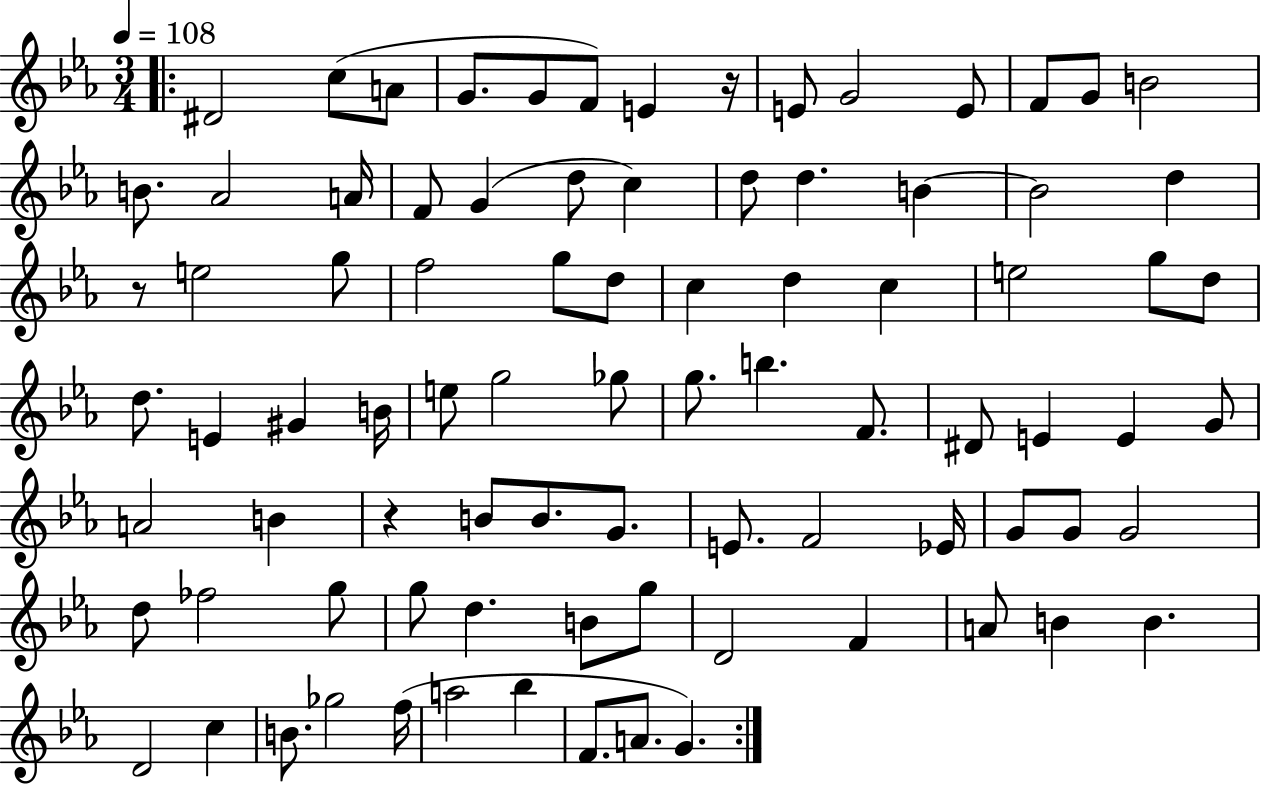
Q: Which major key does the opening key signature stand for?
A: Eb major